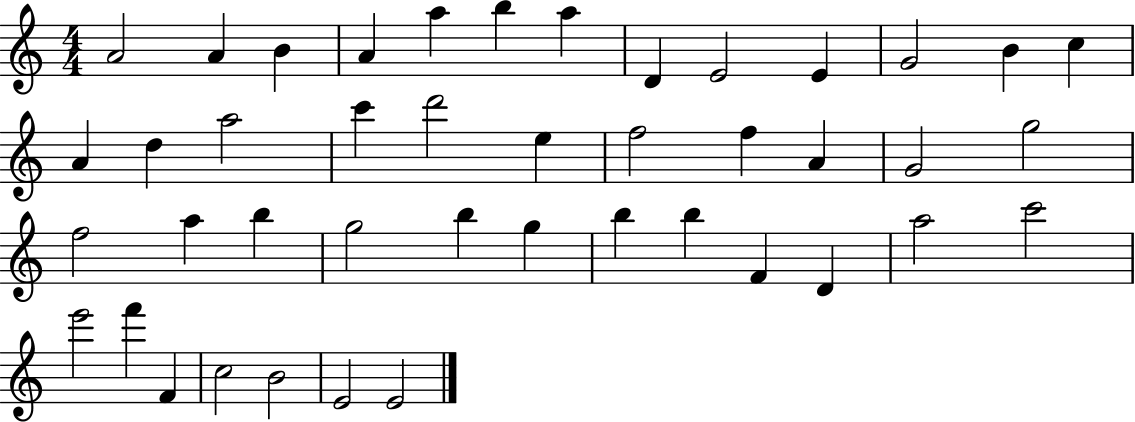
A4/h A4/q B4/q A4/q A5/q B5/q A5/q D4/q E4/h E4/q G4/h B4/q C5/q A4/q D5/q A5/h C6/q D6/h E5/q F5/h F5/q A4/q G4/h G5/h F5/h A5/q B5/q G5/h B5/q G5/q B5/q B5/q F4/q D4/q A5/h C6/h E6/h F6/q F4/q C5/h B4/h E4/h E4/h